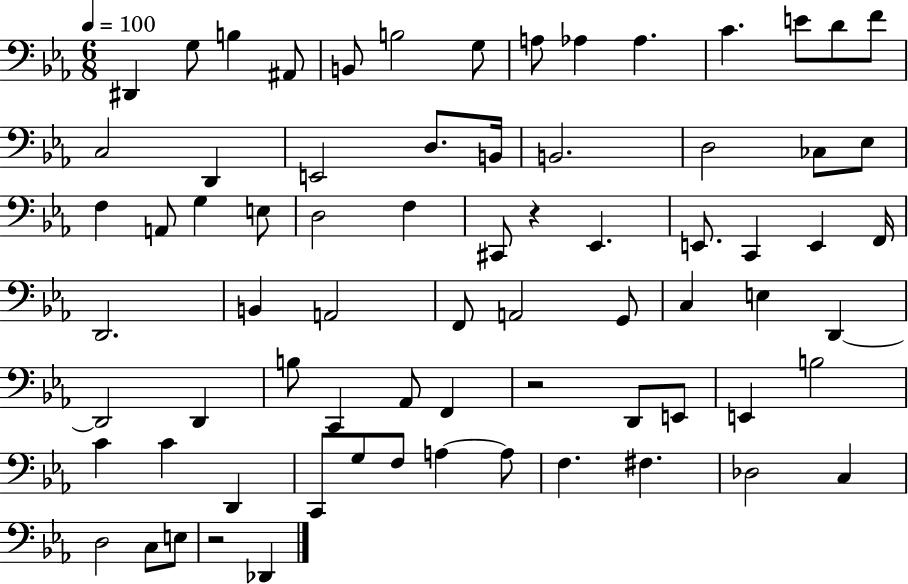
{
  \clef bass
  \numericTimeSignature
  \time 6/8
  \key ees \major
  \tempo 4 = 100
  dis,4 g8 b4 ais,8 | b,8 b2 g8 | a8 aes4 aes4. | c'4. e'8 d'8 f'8 | \break c2 d,4 | e,2 d8. b,16 | b,2. | d2 ces8 ees8 | \break f4 a,8 g4 e8 | d2 f4 | cis,8 r4 ees,4. | e,8. c,4 e,4 f,16 | \break d,2. | b,4 a,2 | f,8 a,2 g,8 | c4 e4 d,4~ | \break d,2 d,4 | b8 c,4 aes,8 f,4 | r2 d,8 e,8 | e,4 b2 | \break c'4 c'4 d,4 | c,8 g8 f8 a4~ a8 | f4. fis4. | des2 c4 | \break d2 c8 e8 | r2 des,4 | \bar "|."
}